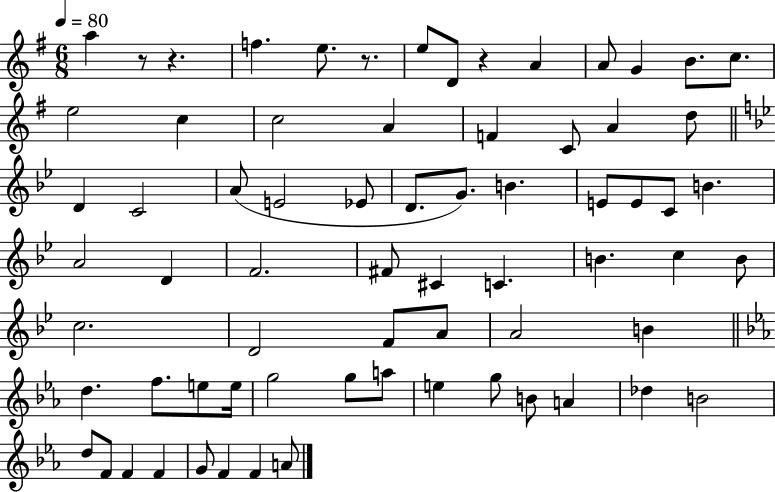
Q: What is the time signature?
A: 6/8